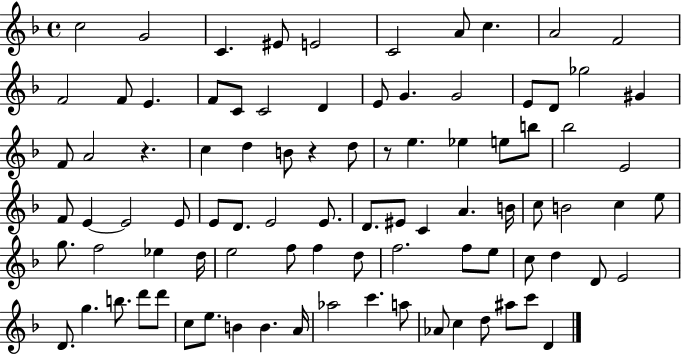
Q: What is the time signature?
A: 4/4